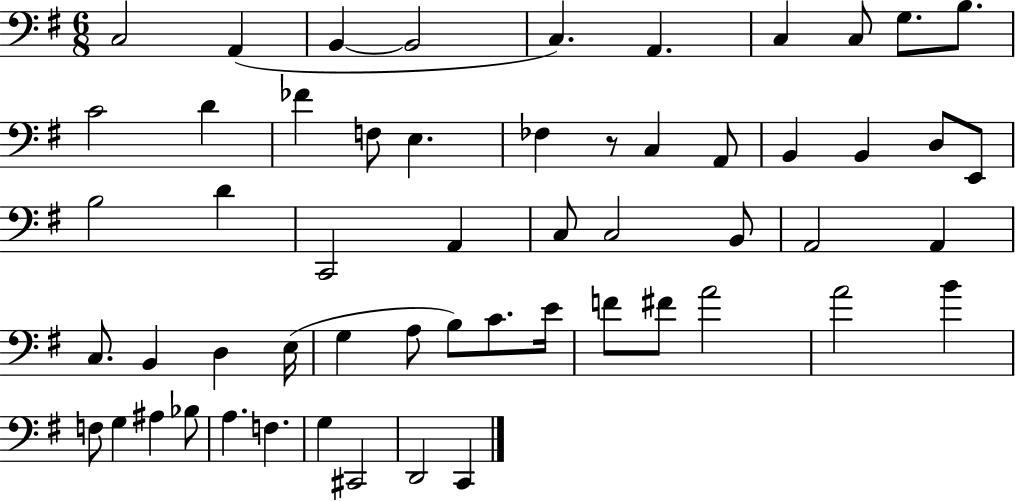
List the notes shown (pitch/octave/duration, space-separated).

C3/h A2/q B2/q B2/h C3/q. A2/q. C3/q C3/e G3/e. B3/e. C4/h D4/q Fb4/q F3/e E3/q. Fb3/q R/e C3/q A2/e B2/q B2/q D3/e E2/e B3/h D4/q C2/h A2/q C3/e C3/h B2/e A2/h A2/q C3/e. B2/q D3/q E3/s G3/q A3/e B3/e C4/e. E4/s F4/e F#4/e A4/h A4/h B4/q F3/e G3/q A#3/q Bb3/e A3/q. F3/q. G3/q C#2/h D2/h C2/q